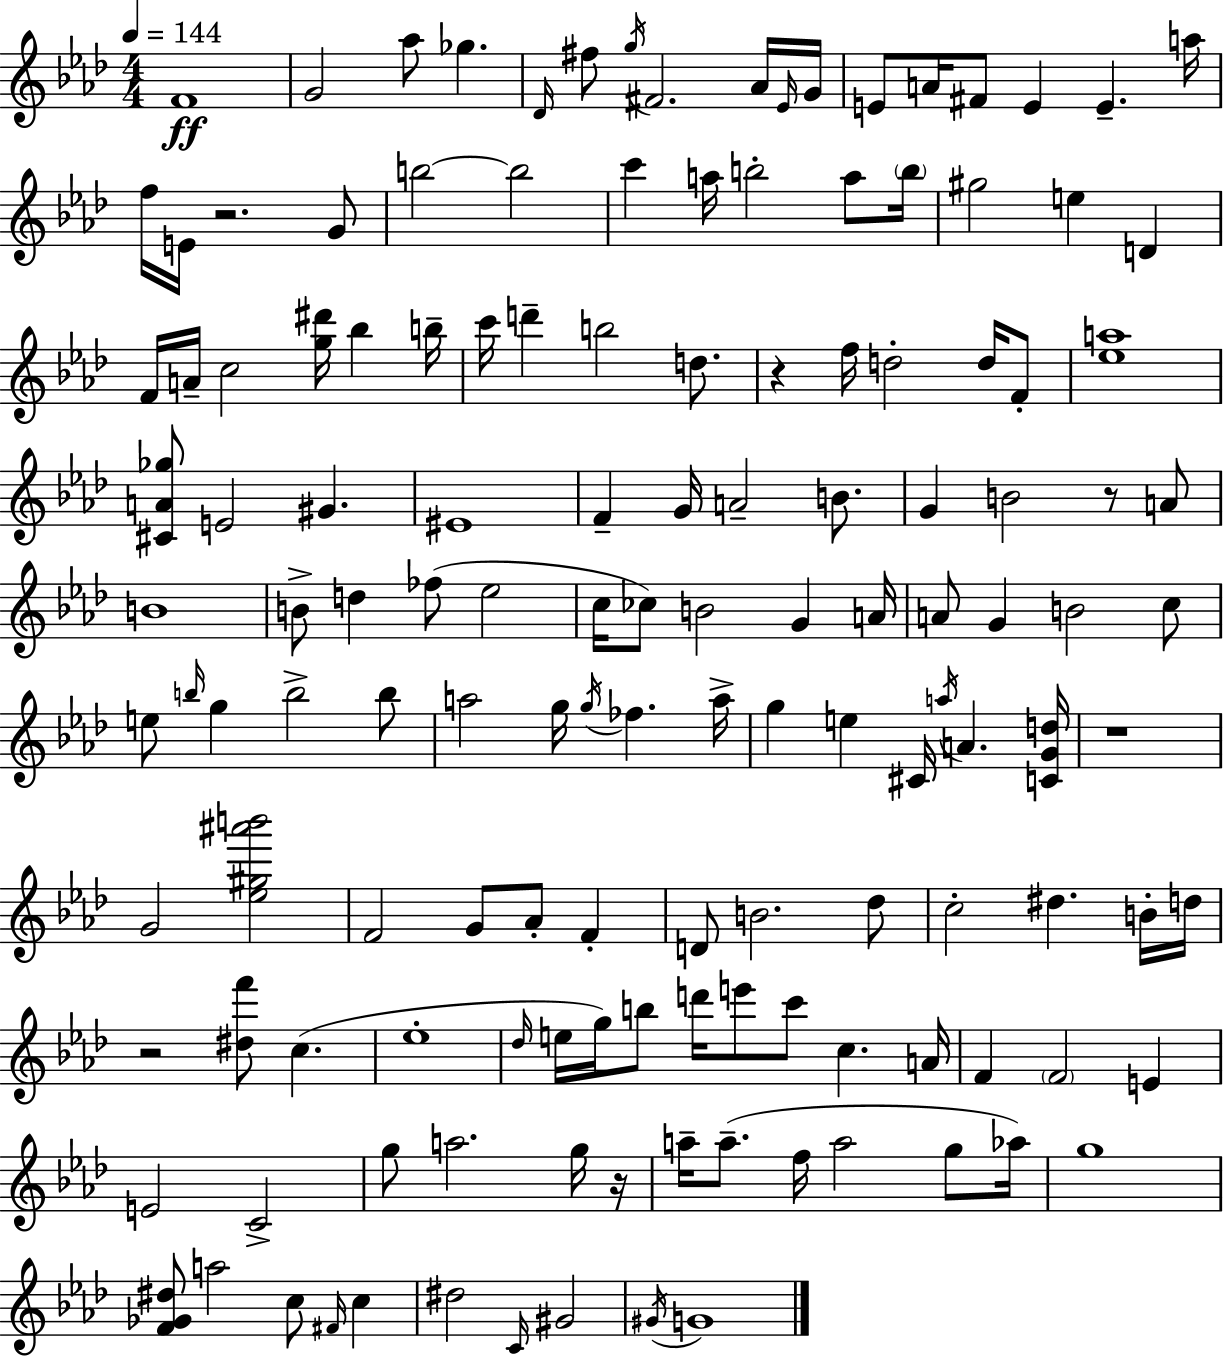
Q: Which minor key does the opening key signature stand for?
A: F minor